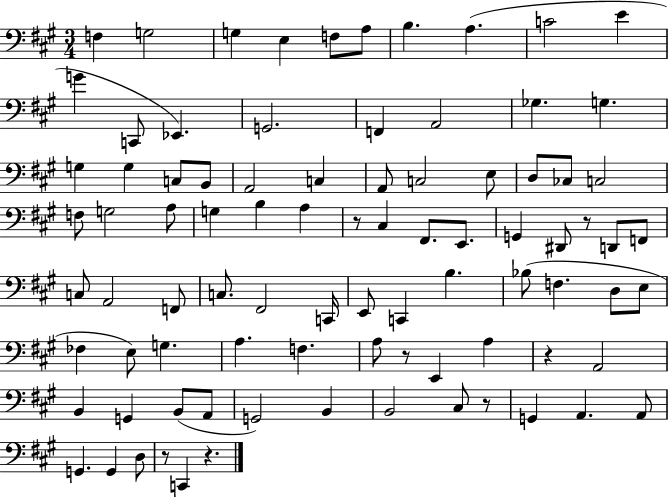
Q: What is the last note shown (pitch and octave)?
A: C2